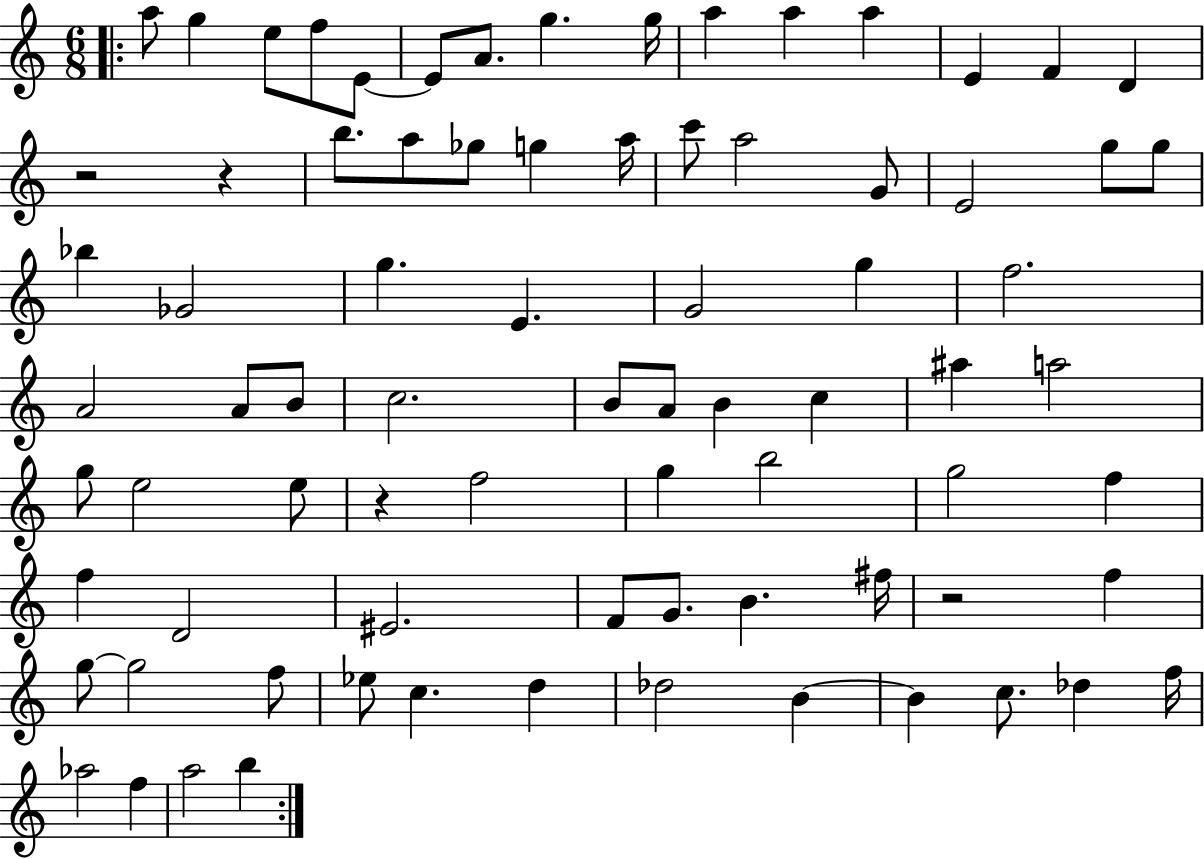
A5/e G5/q E5/e F5/e E4/e E4/e A4/e. G5/q. G5/s A5/q A5/q A5/q E4/q F4/q D4/q R/h R/q B5/e. A5/e Gb5/e G5/q A5/s C6/e A5/h G4/e E4/h G5/e G5/e Bb5/q Gb4/h G5/q. E4/q. G4/h G5/q F5/h. A4/h A4/e B4/e C5/h. B4/e A4/e B4/q C5/q A#5/q A5/h G5/e E5/h E5/e R/q F5/h G5/q B5/h G5/h F5/q F5/q D4/h E#4/h. F4/e G4/e. B4/q. F#5/s R/h F5/q G5/e G5/h F5/e Eb5/e C5/q. D5/q Db5/h B4/q B4/q C5/e. Db5/q F5/s Ab5/h F5/q A5/h B5/q